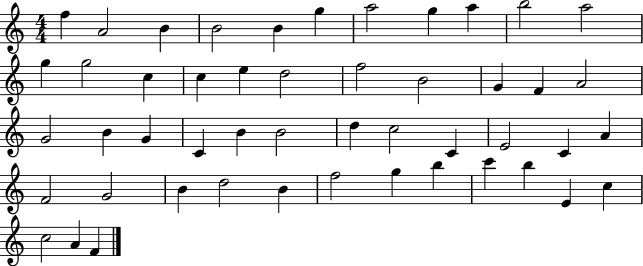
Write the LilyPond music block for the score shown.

{
  \clef treble
  \numericTimeSignature
  \time 4/4
  \key c \major
  f''4 a'2 b'4 | b'2 b'4 g''4 | a''2 g''4 a''4 | b''2 a''2 | \break g''4 g''2 c''4 | c''4 e''4 d''2 | f''2 b'2 | g'4 f'4 a'2 | \break g'2 b'4 g'4 | c'4 b'4 b'2 | d''4 c''2 c'4 | e'2 c'4 a'4 | \break f'2 g'2 | b'4 d''2 b'4 | f''2 g''4 b''4 | c'''4 b''4 e'4 c''4 | \break c''2 a'4 f'4 | \bar "|."
}